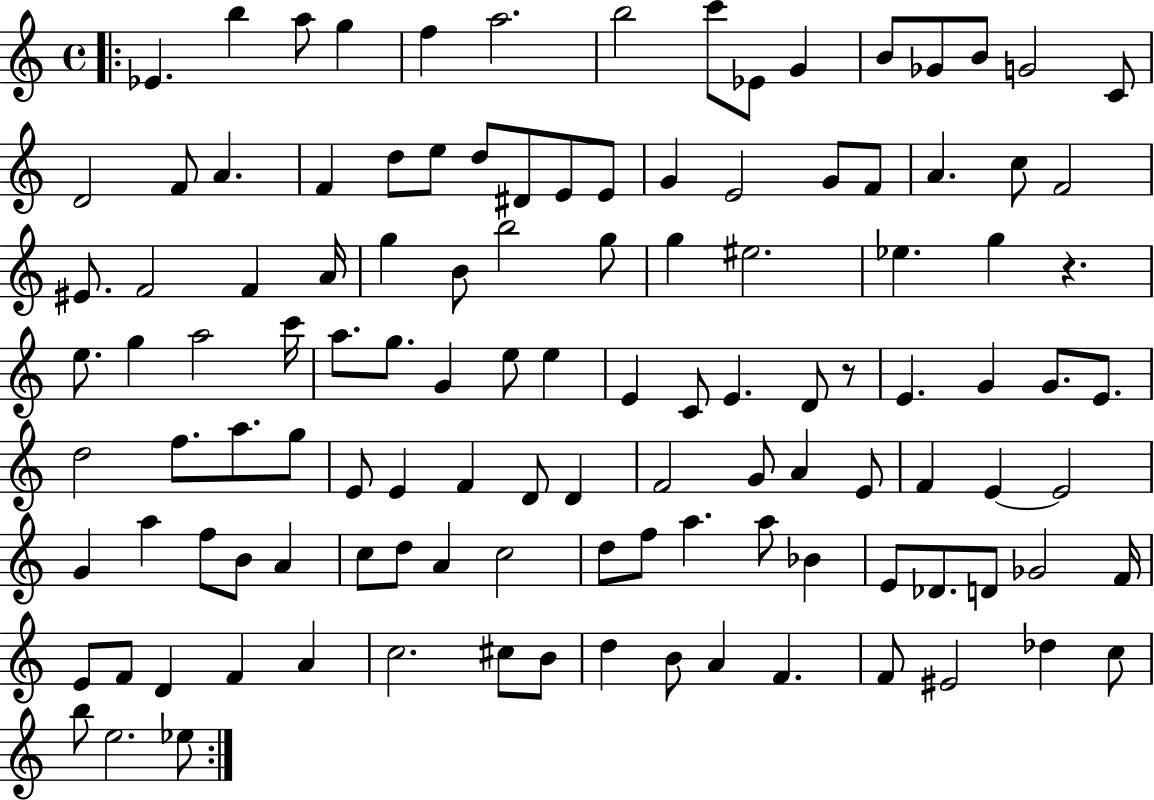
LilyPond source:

{
  \clef treble
  \time 4/4
  \defaultTimeSignature
  \key c \major
  \repeat volta 2 { \bar ".|:" ees'4. b''4 a''8 g''4 | f''4 a''2. | b''2 c'''8 ees'8 g'4 | b'8 ges'8 b'8 g'2 c'8 | \break d'2 f'8 a'4. | f'4 d''8 e''8 d''8 dis'8 e'8 e'8 | g'4 e'2 g'8 f'8 | a'4. c''8 f'2 | \break eis'8. f'2 f'4 a'16 | g''4 b'8 b''2 g''8 | g''4 eis''2. | ees''4. g''4 r4. | \break e''8. g''4 a''2 c'''16 | a''8. g''8. g'4 e''8 e''4 | e'4 c'8 e'4. d'8 r8 | e'4. g'4 g'8. e'8. | \break d''2 f''8. a''8. g''8 | e'8 e'4 f'4 d'8 d'4 | f'2 g'8 a'4 e'8 | f'4 e'4~ e'2 | \break g'4 a''4 f''8 b'8 a'4 | c''8 d''8 a'4 c''2 | d''8 f''8 a''4. a''8 bes'4 | e'8 des'8. d'8 ges'2 f'16 | \break e'8 f'8 d'4 f'4 a'4 | c''2. cis''8 b'8 | d''4 b'8 a'4 f'4. | f'8 eis'2 des''4 c''8 | \break b''8 e''2. ees''8 | }
}